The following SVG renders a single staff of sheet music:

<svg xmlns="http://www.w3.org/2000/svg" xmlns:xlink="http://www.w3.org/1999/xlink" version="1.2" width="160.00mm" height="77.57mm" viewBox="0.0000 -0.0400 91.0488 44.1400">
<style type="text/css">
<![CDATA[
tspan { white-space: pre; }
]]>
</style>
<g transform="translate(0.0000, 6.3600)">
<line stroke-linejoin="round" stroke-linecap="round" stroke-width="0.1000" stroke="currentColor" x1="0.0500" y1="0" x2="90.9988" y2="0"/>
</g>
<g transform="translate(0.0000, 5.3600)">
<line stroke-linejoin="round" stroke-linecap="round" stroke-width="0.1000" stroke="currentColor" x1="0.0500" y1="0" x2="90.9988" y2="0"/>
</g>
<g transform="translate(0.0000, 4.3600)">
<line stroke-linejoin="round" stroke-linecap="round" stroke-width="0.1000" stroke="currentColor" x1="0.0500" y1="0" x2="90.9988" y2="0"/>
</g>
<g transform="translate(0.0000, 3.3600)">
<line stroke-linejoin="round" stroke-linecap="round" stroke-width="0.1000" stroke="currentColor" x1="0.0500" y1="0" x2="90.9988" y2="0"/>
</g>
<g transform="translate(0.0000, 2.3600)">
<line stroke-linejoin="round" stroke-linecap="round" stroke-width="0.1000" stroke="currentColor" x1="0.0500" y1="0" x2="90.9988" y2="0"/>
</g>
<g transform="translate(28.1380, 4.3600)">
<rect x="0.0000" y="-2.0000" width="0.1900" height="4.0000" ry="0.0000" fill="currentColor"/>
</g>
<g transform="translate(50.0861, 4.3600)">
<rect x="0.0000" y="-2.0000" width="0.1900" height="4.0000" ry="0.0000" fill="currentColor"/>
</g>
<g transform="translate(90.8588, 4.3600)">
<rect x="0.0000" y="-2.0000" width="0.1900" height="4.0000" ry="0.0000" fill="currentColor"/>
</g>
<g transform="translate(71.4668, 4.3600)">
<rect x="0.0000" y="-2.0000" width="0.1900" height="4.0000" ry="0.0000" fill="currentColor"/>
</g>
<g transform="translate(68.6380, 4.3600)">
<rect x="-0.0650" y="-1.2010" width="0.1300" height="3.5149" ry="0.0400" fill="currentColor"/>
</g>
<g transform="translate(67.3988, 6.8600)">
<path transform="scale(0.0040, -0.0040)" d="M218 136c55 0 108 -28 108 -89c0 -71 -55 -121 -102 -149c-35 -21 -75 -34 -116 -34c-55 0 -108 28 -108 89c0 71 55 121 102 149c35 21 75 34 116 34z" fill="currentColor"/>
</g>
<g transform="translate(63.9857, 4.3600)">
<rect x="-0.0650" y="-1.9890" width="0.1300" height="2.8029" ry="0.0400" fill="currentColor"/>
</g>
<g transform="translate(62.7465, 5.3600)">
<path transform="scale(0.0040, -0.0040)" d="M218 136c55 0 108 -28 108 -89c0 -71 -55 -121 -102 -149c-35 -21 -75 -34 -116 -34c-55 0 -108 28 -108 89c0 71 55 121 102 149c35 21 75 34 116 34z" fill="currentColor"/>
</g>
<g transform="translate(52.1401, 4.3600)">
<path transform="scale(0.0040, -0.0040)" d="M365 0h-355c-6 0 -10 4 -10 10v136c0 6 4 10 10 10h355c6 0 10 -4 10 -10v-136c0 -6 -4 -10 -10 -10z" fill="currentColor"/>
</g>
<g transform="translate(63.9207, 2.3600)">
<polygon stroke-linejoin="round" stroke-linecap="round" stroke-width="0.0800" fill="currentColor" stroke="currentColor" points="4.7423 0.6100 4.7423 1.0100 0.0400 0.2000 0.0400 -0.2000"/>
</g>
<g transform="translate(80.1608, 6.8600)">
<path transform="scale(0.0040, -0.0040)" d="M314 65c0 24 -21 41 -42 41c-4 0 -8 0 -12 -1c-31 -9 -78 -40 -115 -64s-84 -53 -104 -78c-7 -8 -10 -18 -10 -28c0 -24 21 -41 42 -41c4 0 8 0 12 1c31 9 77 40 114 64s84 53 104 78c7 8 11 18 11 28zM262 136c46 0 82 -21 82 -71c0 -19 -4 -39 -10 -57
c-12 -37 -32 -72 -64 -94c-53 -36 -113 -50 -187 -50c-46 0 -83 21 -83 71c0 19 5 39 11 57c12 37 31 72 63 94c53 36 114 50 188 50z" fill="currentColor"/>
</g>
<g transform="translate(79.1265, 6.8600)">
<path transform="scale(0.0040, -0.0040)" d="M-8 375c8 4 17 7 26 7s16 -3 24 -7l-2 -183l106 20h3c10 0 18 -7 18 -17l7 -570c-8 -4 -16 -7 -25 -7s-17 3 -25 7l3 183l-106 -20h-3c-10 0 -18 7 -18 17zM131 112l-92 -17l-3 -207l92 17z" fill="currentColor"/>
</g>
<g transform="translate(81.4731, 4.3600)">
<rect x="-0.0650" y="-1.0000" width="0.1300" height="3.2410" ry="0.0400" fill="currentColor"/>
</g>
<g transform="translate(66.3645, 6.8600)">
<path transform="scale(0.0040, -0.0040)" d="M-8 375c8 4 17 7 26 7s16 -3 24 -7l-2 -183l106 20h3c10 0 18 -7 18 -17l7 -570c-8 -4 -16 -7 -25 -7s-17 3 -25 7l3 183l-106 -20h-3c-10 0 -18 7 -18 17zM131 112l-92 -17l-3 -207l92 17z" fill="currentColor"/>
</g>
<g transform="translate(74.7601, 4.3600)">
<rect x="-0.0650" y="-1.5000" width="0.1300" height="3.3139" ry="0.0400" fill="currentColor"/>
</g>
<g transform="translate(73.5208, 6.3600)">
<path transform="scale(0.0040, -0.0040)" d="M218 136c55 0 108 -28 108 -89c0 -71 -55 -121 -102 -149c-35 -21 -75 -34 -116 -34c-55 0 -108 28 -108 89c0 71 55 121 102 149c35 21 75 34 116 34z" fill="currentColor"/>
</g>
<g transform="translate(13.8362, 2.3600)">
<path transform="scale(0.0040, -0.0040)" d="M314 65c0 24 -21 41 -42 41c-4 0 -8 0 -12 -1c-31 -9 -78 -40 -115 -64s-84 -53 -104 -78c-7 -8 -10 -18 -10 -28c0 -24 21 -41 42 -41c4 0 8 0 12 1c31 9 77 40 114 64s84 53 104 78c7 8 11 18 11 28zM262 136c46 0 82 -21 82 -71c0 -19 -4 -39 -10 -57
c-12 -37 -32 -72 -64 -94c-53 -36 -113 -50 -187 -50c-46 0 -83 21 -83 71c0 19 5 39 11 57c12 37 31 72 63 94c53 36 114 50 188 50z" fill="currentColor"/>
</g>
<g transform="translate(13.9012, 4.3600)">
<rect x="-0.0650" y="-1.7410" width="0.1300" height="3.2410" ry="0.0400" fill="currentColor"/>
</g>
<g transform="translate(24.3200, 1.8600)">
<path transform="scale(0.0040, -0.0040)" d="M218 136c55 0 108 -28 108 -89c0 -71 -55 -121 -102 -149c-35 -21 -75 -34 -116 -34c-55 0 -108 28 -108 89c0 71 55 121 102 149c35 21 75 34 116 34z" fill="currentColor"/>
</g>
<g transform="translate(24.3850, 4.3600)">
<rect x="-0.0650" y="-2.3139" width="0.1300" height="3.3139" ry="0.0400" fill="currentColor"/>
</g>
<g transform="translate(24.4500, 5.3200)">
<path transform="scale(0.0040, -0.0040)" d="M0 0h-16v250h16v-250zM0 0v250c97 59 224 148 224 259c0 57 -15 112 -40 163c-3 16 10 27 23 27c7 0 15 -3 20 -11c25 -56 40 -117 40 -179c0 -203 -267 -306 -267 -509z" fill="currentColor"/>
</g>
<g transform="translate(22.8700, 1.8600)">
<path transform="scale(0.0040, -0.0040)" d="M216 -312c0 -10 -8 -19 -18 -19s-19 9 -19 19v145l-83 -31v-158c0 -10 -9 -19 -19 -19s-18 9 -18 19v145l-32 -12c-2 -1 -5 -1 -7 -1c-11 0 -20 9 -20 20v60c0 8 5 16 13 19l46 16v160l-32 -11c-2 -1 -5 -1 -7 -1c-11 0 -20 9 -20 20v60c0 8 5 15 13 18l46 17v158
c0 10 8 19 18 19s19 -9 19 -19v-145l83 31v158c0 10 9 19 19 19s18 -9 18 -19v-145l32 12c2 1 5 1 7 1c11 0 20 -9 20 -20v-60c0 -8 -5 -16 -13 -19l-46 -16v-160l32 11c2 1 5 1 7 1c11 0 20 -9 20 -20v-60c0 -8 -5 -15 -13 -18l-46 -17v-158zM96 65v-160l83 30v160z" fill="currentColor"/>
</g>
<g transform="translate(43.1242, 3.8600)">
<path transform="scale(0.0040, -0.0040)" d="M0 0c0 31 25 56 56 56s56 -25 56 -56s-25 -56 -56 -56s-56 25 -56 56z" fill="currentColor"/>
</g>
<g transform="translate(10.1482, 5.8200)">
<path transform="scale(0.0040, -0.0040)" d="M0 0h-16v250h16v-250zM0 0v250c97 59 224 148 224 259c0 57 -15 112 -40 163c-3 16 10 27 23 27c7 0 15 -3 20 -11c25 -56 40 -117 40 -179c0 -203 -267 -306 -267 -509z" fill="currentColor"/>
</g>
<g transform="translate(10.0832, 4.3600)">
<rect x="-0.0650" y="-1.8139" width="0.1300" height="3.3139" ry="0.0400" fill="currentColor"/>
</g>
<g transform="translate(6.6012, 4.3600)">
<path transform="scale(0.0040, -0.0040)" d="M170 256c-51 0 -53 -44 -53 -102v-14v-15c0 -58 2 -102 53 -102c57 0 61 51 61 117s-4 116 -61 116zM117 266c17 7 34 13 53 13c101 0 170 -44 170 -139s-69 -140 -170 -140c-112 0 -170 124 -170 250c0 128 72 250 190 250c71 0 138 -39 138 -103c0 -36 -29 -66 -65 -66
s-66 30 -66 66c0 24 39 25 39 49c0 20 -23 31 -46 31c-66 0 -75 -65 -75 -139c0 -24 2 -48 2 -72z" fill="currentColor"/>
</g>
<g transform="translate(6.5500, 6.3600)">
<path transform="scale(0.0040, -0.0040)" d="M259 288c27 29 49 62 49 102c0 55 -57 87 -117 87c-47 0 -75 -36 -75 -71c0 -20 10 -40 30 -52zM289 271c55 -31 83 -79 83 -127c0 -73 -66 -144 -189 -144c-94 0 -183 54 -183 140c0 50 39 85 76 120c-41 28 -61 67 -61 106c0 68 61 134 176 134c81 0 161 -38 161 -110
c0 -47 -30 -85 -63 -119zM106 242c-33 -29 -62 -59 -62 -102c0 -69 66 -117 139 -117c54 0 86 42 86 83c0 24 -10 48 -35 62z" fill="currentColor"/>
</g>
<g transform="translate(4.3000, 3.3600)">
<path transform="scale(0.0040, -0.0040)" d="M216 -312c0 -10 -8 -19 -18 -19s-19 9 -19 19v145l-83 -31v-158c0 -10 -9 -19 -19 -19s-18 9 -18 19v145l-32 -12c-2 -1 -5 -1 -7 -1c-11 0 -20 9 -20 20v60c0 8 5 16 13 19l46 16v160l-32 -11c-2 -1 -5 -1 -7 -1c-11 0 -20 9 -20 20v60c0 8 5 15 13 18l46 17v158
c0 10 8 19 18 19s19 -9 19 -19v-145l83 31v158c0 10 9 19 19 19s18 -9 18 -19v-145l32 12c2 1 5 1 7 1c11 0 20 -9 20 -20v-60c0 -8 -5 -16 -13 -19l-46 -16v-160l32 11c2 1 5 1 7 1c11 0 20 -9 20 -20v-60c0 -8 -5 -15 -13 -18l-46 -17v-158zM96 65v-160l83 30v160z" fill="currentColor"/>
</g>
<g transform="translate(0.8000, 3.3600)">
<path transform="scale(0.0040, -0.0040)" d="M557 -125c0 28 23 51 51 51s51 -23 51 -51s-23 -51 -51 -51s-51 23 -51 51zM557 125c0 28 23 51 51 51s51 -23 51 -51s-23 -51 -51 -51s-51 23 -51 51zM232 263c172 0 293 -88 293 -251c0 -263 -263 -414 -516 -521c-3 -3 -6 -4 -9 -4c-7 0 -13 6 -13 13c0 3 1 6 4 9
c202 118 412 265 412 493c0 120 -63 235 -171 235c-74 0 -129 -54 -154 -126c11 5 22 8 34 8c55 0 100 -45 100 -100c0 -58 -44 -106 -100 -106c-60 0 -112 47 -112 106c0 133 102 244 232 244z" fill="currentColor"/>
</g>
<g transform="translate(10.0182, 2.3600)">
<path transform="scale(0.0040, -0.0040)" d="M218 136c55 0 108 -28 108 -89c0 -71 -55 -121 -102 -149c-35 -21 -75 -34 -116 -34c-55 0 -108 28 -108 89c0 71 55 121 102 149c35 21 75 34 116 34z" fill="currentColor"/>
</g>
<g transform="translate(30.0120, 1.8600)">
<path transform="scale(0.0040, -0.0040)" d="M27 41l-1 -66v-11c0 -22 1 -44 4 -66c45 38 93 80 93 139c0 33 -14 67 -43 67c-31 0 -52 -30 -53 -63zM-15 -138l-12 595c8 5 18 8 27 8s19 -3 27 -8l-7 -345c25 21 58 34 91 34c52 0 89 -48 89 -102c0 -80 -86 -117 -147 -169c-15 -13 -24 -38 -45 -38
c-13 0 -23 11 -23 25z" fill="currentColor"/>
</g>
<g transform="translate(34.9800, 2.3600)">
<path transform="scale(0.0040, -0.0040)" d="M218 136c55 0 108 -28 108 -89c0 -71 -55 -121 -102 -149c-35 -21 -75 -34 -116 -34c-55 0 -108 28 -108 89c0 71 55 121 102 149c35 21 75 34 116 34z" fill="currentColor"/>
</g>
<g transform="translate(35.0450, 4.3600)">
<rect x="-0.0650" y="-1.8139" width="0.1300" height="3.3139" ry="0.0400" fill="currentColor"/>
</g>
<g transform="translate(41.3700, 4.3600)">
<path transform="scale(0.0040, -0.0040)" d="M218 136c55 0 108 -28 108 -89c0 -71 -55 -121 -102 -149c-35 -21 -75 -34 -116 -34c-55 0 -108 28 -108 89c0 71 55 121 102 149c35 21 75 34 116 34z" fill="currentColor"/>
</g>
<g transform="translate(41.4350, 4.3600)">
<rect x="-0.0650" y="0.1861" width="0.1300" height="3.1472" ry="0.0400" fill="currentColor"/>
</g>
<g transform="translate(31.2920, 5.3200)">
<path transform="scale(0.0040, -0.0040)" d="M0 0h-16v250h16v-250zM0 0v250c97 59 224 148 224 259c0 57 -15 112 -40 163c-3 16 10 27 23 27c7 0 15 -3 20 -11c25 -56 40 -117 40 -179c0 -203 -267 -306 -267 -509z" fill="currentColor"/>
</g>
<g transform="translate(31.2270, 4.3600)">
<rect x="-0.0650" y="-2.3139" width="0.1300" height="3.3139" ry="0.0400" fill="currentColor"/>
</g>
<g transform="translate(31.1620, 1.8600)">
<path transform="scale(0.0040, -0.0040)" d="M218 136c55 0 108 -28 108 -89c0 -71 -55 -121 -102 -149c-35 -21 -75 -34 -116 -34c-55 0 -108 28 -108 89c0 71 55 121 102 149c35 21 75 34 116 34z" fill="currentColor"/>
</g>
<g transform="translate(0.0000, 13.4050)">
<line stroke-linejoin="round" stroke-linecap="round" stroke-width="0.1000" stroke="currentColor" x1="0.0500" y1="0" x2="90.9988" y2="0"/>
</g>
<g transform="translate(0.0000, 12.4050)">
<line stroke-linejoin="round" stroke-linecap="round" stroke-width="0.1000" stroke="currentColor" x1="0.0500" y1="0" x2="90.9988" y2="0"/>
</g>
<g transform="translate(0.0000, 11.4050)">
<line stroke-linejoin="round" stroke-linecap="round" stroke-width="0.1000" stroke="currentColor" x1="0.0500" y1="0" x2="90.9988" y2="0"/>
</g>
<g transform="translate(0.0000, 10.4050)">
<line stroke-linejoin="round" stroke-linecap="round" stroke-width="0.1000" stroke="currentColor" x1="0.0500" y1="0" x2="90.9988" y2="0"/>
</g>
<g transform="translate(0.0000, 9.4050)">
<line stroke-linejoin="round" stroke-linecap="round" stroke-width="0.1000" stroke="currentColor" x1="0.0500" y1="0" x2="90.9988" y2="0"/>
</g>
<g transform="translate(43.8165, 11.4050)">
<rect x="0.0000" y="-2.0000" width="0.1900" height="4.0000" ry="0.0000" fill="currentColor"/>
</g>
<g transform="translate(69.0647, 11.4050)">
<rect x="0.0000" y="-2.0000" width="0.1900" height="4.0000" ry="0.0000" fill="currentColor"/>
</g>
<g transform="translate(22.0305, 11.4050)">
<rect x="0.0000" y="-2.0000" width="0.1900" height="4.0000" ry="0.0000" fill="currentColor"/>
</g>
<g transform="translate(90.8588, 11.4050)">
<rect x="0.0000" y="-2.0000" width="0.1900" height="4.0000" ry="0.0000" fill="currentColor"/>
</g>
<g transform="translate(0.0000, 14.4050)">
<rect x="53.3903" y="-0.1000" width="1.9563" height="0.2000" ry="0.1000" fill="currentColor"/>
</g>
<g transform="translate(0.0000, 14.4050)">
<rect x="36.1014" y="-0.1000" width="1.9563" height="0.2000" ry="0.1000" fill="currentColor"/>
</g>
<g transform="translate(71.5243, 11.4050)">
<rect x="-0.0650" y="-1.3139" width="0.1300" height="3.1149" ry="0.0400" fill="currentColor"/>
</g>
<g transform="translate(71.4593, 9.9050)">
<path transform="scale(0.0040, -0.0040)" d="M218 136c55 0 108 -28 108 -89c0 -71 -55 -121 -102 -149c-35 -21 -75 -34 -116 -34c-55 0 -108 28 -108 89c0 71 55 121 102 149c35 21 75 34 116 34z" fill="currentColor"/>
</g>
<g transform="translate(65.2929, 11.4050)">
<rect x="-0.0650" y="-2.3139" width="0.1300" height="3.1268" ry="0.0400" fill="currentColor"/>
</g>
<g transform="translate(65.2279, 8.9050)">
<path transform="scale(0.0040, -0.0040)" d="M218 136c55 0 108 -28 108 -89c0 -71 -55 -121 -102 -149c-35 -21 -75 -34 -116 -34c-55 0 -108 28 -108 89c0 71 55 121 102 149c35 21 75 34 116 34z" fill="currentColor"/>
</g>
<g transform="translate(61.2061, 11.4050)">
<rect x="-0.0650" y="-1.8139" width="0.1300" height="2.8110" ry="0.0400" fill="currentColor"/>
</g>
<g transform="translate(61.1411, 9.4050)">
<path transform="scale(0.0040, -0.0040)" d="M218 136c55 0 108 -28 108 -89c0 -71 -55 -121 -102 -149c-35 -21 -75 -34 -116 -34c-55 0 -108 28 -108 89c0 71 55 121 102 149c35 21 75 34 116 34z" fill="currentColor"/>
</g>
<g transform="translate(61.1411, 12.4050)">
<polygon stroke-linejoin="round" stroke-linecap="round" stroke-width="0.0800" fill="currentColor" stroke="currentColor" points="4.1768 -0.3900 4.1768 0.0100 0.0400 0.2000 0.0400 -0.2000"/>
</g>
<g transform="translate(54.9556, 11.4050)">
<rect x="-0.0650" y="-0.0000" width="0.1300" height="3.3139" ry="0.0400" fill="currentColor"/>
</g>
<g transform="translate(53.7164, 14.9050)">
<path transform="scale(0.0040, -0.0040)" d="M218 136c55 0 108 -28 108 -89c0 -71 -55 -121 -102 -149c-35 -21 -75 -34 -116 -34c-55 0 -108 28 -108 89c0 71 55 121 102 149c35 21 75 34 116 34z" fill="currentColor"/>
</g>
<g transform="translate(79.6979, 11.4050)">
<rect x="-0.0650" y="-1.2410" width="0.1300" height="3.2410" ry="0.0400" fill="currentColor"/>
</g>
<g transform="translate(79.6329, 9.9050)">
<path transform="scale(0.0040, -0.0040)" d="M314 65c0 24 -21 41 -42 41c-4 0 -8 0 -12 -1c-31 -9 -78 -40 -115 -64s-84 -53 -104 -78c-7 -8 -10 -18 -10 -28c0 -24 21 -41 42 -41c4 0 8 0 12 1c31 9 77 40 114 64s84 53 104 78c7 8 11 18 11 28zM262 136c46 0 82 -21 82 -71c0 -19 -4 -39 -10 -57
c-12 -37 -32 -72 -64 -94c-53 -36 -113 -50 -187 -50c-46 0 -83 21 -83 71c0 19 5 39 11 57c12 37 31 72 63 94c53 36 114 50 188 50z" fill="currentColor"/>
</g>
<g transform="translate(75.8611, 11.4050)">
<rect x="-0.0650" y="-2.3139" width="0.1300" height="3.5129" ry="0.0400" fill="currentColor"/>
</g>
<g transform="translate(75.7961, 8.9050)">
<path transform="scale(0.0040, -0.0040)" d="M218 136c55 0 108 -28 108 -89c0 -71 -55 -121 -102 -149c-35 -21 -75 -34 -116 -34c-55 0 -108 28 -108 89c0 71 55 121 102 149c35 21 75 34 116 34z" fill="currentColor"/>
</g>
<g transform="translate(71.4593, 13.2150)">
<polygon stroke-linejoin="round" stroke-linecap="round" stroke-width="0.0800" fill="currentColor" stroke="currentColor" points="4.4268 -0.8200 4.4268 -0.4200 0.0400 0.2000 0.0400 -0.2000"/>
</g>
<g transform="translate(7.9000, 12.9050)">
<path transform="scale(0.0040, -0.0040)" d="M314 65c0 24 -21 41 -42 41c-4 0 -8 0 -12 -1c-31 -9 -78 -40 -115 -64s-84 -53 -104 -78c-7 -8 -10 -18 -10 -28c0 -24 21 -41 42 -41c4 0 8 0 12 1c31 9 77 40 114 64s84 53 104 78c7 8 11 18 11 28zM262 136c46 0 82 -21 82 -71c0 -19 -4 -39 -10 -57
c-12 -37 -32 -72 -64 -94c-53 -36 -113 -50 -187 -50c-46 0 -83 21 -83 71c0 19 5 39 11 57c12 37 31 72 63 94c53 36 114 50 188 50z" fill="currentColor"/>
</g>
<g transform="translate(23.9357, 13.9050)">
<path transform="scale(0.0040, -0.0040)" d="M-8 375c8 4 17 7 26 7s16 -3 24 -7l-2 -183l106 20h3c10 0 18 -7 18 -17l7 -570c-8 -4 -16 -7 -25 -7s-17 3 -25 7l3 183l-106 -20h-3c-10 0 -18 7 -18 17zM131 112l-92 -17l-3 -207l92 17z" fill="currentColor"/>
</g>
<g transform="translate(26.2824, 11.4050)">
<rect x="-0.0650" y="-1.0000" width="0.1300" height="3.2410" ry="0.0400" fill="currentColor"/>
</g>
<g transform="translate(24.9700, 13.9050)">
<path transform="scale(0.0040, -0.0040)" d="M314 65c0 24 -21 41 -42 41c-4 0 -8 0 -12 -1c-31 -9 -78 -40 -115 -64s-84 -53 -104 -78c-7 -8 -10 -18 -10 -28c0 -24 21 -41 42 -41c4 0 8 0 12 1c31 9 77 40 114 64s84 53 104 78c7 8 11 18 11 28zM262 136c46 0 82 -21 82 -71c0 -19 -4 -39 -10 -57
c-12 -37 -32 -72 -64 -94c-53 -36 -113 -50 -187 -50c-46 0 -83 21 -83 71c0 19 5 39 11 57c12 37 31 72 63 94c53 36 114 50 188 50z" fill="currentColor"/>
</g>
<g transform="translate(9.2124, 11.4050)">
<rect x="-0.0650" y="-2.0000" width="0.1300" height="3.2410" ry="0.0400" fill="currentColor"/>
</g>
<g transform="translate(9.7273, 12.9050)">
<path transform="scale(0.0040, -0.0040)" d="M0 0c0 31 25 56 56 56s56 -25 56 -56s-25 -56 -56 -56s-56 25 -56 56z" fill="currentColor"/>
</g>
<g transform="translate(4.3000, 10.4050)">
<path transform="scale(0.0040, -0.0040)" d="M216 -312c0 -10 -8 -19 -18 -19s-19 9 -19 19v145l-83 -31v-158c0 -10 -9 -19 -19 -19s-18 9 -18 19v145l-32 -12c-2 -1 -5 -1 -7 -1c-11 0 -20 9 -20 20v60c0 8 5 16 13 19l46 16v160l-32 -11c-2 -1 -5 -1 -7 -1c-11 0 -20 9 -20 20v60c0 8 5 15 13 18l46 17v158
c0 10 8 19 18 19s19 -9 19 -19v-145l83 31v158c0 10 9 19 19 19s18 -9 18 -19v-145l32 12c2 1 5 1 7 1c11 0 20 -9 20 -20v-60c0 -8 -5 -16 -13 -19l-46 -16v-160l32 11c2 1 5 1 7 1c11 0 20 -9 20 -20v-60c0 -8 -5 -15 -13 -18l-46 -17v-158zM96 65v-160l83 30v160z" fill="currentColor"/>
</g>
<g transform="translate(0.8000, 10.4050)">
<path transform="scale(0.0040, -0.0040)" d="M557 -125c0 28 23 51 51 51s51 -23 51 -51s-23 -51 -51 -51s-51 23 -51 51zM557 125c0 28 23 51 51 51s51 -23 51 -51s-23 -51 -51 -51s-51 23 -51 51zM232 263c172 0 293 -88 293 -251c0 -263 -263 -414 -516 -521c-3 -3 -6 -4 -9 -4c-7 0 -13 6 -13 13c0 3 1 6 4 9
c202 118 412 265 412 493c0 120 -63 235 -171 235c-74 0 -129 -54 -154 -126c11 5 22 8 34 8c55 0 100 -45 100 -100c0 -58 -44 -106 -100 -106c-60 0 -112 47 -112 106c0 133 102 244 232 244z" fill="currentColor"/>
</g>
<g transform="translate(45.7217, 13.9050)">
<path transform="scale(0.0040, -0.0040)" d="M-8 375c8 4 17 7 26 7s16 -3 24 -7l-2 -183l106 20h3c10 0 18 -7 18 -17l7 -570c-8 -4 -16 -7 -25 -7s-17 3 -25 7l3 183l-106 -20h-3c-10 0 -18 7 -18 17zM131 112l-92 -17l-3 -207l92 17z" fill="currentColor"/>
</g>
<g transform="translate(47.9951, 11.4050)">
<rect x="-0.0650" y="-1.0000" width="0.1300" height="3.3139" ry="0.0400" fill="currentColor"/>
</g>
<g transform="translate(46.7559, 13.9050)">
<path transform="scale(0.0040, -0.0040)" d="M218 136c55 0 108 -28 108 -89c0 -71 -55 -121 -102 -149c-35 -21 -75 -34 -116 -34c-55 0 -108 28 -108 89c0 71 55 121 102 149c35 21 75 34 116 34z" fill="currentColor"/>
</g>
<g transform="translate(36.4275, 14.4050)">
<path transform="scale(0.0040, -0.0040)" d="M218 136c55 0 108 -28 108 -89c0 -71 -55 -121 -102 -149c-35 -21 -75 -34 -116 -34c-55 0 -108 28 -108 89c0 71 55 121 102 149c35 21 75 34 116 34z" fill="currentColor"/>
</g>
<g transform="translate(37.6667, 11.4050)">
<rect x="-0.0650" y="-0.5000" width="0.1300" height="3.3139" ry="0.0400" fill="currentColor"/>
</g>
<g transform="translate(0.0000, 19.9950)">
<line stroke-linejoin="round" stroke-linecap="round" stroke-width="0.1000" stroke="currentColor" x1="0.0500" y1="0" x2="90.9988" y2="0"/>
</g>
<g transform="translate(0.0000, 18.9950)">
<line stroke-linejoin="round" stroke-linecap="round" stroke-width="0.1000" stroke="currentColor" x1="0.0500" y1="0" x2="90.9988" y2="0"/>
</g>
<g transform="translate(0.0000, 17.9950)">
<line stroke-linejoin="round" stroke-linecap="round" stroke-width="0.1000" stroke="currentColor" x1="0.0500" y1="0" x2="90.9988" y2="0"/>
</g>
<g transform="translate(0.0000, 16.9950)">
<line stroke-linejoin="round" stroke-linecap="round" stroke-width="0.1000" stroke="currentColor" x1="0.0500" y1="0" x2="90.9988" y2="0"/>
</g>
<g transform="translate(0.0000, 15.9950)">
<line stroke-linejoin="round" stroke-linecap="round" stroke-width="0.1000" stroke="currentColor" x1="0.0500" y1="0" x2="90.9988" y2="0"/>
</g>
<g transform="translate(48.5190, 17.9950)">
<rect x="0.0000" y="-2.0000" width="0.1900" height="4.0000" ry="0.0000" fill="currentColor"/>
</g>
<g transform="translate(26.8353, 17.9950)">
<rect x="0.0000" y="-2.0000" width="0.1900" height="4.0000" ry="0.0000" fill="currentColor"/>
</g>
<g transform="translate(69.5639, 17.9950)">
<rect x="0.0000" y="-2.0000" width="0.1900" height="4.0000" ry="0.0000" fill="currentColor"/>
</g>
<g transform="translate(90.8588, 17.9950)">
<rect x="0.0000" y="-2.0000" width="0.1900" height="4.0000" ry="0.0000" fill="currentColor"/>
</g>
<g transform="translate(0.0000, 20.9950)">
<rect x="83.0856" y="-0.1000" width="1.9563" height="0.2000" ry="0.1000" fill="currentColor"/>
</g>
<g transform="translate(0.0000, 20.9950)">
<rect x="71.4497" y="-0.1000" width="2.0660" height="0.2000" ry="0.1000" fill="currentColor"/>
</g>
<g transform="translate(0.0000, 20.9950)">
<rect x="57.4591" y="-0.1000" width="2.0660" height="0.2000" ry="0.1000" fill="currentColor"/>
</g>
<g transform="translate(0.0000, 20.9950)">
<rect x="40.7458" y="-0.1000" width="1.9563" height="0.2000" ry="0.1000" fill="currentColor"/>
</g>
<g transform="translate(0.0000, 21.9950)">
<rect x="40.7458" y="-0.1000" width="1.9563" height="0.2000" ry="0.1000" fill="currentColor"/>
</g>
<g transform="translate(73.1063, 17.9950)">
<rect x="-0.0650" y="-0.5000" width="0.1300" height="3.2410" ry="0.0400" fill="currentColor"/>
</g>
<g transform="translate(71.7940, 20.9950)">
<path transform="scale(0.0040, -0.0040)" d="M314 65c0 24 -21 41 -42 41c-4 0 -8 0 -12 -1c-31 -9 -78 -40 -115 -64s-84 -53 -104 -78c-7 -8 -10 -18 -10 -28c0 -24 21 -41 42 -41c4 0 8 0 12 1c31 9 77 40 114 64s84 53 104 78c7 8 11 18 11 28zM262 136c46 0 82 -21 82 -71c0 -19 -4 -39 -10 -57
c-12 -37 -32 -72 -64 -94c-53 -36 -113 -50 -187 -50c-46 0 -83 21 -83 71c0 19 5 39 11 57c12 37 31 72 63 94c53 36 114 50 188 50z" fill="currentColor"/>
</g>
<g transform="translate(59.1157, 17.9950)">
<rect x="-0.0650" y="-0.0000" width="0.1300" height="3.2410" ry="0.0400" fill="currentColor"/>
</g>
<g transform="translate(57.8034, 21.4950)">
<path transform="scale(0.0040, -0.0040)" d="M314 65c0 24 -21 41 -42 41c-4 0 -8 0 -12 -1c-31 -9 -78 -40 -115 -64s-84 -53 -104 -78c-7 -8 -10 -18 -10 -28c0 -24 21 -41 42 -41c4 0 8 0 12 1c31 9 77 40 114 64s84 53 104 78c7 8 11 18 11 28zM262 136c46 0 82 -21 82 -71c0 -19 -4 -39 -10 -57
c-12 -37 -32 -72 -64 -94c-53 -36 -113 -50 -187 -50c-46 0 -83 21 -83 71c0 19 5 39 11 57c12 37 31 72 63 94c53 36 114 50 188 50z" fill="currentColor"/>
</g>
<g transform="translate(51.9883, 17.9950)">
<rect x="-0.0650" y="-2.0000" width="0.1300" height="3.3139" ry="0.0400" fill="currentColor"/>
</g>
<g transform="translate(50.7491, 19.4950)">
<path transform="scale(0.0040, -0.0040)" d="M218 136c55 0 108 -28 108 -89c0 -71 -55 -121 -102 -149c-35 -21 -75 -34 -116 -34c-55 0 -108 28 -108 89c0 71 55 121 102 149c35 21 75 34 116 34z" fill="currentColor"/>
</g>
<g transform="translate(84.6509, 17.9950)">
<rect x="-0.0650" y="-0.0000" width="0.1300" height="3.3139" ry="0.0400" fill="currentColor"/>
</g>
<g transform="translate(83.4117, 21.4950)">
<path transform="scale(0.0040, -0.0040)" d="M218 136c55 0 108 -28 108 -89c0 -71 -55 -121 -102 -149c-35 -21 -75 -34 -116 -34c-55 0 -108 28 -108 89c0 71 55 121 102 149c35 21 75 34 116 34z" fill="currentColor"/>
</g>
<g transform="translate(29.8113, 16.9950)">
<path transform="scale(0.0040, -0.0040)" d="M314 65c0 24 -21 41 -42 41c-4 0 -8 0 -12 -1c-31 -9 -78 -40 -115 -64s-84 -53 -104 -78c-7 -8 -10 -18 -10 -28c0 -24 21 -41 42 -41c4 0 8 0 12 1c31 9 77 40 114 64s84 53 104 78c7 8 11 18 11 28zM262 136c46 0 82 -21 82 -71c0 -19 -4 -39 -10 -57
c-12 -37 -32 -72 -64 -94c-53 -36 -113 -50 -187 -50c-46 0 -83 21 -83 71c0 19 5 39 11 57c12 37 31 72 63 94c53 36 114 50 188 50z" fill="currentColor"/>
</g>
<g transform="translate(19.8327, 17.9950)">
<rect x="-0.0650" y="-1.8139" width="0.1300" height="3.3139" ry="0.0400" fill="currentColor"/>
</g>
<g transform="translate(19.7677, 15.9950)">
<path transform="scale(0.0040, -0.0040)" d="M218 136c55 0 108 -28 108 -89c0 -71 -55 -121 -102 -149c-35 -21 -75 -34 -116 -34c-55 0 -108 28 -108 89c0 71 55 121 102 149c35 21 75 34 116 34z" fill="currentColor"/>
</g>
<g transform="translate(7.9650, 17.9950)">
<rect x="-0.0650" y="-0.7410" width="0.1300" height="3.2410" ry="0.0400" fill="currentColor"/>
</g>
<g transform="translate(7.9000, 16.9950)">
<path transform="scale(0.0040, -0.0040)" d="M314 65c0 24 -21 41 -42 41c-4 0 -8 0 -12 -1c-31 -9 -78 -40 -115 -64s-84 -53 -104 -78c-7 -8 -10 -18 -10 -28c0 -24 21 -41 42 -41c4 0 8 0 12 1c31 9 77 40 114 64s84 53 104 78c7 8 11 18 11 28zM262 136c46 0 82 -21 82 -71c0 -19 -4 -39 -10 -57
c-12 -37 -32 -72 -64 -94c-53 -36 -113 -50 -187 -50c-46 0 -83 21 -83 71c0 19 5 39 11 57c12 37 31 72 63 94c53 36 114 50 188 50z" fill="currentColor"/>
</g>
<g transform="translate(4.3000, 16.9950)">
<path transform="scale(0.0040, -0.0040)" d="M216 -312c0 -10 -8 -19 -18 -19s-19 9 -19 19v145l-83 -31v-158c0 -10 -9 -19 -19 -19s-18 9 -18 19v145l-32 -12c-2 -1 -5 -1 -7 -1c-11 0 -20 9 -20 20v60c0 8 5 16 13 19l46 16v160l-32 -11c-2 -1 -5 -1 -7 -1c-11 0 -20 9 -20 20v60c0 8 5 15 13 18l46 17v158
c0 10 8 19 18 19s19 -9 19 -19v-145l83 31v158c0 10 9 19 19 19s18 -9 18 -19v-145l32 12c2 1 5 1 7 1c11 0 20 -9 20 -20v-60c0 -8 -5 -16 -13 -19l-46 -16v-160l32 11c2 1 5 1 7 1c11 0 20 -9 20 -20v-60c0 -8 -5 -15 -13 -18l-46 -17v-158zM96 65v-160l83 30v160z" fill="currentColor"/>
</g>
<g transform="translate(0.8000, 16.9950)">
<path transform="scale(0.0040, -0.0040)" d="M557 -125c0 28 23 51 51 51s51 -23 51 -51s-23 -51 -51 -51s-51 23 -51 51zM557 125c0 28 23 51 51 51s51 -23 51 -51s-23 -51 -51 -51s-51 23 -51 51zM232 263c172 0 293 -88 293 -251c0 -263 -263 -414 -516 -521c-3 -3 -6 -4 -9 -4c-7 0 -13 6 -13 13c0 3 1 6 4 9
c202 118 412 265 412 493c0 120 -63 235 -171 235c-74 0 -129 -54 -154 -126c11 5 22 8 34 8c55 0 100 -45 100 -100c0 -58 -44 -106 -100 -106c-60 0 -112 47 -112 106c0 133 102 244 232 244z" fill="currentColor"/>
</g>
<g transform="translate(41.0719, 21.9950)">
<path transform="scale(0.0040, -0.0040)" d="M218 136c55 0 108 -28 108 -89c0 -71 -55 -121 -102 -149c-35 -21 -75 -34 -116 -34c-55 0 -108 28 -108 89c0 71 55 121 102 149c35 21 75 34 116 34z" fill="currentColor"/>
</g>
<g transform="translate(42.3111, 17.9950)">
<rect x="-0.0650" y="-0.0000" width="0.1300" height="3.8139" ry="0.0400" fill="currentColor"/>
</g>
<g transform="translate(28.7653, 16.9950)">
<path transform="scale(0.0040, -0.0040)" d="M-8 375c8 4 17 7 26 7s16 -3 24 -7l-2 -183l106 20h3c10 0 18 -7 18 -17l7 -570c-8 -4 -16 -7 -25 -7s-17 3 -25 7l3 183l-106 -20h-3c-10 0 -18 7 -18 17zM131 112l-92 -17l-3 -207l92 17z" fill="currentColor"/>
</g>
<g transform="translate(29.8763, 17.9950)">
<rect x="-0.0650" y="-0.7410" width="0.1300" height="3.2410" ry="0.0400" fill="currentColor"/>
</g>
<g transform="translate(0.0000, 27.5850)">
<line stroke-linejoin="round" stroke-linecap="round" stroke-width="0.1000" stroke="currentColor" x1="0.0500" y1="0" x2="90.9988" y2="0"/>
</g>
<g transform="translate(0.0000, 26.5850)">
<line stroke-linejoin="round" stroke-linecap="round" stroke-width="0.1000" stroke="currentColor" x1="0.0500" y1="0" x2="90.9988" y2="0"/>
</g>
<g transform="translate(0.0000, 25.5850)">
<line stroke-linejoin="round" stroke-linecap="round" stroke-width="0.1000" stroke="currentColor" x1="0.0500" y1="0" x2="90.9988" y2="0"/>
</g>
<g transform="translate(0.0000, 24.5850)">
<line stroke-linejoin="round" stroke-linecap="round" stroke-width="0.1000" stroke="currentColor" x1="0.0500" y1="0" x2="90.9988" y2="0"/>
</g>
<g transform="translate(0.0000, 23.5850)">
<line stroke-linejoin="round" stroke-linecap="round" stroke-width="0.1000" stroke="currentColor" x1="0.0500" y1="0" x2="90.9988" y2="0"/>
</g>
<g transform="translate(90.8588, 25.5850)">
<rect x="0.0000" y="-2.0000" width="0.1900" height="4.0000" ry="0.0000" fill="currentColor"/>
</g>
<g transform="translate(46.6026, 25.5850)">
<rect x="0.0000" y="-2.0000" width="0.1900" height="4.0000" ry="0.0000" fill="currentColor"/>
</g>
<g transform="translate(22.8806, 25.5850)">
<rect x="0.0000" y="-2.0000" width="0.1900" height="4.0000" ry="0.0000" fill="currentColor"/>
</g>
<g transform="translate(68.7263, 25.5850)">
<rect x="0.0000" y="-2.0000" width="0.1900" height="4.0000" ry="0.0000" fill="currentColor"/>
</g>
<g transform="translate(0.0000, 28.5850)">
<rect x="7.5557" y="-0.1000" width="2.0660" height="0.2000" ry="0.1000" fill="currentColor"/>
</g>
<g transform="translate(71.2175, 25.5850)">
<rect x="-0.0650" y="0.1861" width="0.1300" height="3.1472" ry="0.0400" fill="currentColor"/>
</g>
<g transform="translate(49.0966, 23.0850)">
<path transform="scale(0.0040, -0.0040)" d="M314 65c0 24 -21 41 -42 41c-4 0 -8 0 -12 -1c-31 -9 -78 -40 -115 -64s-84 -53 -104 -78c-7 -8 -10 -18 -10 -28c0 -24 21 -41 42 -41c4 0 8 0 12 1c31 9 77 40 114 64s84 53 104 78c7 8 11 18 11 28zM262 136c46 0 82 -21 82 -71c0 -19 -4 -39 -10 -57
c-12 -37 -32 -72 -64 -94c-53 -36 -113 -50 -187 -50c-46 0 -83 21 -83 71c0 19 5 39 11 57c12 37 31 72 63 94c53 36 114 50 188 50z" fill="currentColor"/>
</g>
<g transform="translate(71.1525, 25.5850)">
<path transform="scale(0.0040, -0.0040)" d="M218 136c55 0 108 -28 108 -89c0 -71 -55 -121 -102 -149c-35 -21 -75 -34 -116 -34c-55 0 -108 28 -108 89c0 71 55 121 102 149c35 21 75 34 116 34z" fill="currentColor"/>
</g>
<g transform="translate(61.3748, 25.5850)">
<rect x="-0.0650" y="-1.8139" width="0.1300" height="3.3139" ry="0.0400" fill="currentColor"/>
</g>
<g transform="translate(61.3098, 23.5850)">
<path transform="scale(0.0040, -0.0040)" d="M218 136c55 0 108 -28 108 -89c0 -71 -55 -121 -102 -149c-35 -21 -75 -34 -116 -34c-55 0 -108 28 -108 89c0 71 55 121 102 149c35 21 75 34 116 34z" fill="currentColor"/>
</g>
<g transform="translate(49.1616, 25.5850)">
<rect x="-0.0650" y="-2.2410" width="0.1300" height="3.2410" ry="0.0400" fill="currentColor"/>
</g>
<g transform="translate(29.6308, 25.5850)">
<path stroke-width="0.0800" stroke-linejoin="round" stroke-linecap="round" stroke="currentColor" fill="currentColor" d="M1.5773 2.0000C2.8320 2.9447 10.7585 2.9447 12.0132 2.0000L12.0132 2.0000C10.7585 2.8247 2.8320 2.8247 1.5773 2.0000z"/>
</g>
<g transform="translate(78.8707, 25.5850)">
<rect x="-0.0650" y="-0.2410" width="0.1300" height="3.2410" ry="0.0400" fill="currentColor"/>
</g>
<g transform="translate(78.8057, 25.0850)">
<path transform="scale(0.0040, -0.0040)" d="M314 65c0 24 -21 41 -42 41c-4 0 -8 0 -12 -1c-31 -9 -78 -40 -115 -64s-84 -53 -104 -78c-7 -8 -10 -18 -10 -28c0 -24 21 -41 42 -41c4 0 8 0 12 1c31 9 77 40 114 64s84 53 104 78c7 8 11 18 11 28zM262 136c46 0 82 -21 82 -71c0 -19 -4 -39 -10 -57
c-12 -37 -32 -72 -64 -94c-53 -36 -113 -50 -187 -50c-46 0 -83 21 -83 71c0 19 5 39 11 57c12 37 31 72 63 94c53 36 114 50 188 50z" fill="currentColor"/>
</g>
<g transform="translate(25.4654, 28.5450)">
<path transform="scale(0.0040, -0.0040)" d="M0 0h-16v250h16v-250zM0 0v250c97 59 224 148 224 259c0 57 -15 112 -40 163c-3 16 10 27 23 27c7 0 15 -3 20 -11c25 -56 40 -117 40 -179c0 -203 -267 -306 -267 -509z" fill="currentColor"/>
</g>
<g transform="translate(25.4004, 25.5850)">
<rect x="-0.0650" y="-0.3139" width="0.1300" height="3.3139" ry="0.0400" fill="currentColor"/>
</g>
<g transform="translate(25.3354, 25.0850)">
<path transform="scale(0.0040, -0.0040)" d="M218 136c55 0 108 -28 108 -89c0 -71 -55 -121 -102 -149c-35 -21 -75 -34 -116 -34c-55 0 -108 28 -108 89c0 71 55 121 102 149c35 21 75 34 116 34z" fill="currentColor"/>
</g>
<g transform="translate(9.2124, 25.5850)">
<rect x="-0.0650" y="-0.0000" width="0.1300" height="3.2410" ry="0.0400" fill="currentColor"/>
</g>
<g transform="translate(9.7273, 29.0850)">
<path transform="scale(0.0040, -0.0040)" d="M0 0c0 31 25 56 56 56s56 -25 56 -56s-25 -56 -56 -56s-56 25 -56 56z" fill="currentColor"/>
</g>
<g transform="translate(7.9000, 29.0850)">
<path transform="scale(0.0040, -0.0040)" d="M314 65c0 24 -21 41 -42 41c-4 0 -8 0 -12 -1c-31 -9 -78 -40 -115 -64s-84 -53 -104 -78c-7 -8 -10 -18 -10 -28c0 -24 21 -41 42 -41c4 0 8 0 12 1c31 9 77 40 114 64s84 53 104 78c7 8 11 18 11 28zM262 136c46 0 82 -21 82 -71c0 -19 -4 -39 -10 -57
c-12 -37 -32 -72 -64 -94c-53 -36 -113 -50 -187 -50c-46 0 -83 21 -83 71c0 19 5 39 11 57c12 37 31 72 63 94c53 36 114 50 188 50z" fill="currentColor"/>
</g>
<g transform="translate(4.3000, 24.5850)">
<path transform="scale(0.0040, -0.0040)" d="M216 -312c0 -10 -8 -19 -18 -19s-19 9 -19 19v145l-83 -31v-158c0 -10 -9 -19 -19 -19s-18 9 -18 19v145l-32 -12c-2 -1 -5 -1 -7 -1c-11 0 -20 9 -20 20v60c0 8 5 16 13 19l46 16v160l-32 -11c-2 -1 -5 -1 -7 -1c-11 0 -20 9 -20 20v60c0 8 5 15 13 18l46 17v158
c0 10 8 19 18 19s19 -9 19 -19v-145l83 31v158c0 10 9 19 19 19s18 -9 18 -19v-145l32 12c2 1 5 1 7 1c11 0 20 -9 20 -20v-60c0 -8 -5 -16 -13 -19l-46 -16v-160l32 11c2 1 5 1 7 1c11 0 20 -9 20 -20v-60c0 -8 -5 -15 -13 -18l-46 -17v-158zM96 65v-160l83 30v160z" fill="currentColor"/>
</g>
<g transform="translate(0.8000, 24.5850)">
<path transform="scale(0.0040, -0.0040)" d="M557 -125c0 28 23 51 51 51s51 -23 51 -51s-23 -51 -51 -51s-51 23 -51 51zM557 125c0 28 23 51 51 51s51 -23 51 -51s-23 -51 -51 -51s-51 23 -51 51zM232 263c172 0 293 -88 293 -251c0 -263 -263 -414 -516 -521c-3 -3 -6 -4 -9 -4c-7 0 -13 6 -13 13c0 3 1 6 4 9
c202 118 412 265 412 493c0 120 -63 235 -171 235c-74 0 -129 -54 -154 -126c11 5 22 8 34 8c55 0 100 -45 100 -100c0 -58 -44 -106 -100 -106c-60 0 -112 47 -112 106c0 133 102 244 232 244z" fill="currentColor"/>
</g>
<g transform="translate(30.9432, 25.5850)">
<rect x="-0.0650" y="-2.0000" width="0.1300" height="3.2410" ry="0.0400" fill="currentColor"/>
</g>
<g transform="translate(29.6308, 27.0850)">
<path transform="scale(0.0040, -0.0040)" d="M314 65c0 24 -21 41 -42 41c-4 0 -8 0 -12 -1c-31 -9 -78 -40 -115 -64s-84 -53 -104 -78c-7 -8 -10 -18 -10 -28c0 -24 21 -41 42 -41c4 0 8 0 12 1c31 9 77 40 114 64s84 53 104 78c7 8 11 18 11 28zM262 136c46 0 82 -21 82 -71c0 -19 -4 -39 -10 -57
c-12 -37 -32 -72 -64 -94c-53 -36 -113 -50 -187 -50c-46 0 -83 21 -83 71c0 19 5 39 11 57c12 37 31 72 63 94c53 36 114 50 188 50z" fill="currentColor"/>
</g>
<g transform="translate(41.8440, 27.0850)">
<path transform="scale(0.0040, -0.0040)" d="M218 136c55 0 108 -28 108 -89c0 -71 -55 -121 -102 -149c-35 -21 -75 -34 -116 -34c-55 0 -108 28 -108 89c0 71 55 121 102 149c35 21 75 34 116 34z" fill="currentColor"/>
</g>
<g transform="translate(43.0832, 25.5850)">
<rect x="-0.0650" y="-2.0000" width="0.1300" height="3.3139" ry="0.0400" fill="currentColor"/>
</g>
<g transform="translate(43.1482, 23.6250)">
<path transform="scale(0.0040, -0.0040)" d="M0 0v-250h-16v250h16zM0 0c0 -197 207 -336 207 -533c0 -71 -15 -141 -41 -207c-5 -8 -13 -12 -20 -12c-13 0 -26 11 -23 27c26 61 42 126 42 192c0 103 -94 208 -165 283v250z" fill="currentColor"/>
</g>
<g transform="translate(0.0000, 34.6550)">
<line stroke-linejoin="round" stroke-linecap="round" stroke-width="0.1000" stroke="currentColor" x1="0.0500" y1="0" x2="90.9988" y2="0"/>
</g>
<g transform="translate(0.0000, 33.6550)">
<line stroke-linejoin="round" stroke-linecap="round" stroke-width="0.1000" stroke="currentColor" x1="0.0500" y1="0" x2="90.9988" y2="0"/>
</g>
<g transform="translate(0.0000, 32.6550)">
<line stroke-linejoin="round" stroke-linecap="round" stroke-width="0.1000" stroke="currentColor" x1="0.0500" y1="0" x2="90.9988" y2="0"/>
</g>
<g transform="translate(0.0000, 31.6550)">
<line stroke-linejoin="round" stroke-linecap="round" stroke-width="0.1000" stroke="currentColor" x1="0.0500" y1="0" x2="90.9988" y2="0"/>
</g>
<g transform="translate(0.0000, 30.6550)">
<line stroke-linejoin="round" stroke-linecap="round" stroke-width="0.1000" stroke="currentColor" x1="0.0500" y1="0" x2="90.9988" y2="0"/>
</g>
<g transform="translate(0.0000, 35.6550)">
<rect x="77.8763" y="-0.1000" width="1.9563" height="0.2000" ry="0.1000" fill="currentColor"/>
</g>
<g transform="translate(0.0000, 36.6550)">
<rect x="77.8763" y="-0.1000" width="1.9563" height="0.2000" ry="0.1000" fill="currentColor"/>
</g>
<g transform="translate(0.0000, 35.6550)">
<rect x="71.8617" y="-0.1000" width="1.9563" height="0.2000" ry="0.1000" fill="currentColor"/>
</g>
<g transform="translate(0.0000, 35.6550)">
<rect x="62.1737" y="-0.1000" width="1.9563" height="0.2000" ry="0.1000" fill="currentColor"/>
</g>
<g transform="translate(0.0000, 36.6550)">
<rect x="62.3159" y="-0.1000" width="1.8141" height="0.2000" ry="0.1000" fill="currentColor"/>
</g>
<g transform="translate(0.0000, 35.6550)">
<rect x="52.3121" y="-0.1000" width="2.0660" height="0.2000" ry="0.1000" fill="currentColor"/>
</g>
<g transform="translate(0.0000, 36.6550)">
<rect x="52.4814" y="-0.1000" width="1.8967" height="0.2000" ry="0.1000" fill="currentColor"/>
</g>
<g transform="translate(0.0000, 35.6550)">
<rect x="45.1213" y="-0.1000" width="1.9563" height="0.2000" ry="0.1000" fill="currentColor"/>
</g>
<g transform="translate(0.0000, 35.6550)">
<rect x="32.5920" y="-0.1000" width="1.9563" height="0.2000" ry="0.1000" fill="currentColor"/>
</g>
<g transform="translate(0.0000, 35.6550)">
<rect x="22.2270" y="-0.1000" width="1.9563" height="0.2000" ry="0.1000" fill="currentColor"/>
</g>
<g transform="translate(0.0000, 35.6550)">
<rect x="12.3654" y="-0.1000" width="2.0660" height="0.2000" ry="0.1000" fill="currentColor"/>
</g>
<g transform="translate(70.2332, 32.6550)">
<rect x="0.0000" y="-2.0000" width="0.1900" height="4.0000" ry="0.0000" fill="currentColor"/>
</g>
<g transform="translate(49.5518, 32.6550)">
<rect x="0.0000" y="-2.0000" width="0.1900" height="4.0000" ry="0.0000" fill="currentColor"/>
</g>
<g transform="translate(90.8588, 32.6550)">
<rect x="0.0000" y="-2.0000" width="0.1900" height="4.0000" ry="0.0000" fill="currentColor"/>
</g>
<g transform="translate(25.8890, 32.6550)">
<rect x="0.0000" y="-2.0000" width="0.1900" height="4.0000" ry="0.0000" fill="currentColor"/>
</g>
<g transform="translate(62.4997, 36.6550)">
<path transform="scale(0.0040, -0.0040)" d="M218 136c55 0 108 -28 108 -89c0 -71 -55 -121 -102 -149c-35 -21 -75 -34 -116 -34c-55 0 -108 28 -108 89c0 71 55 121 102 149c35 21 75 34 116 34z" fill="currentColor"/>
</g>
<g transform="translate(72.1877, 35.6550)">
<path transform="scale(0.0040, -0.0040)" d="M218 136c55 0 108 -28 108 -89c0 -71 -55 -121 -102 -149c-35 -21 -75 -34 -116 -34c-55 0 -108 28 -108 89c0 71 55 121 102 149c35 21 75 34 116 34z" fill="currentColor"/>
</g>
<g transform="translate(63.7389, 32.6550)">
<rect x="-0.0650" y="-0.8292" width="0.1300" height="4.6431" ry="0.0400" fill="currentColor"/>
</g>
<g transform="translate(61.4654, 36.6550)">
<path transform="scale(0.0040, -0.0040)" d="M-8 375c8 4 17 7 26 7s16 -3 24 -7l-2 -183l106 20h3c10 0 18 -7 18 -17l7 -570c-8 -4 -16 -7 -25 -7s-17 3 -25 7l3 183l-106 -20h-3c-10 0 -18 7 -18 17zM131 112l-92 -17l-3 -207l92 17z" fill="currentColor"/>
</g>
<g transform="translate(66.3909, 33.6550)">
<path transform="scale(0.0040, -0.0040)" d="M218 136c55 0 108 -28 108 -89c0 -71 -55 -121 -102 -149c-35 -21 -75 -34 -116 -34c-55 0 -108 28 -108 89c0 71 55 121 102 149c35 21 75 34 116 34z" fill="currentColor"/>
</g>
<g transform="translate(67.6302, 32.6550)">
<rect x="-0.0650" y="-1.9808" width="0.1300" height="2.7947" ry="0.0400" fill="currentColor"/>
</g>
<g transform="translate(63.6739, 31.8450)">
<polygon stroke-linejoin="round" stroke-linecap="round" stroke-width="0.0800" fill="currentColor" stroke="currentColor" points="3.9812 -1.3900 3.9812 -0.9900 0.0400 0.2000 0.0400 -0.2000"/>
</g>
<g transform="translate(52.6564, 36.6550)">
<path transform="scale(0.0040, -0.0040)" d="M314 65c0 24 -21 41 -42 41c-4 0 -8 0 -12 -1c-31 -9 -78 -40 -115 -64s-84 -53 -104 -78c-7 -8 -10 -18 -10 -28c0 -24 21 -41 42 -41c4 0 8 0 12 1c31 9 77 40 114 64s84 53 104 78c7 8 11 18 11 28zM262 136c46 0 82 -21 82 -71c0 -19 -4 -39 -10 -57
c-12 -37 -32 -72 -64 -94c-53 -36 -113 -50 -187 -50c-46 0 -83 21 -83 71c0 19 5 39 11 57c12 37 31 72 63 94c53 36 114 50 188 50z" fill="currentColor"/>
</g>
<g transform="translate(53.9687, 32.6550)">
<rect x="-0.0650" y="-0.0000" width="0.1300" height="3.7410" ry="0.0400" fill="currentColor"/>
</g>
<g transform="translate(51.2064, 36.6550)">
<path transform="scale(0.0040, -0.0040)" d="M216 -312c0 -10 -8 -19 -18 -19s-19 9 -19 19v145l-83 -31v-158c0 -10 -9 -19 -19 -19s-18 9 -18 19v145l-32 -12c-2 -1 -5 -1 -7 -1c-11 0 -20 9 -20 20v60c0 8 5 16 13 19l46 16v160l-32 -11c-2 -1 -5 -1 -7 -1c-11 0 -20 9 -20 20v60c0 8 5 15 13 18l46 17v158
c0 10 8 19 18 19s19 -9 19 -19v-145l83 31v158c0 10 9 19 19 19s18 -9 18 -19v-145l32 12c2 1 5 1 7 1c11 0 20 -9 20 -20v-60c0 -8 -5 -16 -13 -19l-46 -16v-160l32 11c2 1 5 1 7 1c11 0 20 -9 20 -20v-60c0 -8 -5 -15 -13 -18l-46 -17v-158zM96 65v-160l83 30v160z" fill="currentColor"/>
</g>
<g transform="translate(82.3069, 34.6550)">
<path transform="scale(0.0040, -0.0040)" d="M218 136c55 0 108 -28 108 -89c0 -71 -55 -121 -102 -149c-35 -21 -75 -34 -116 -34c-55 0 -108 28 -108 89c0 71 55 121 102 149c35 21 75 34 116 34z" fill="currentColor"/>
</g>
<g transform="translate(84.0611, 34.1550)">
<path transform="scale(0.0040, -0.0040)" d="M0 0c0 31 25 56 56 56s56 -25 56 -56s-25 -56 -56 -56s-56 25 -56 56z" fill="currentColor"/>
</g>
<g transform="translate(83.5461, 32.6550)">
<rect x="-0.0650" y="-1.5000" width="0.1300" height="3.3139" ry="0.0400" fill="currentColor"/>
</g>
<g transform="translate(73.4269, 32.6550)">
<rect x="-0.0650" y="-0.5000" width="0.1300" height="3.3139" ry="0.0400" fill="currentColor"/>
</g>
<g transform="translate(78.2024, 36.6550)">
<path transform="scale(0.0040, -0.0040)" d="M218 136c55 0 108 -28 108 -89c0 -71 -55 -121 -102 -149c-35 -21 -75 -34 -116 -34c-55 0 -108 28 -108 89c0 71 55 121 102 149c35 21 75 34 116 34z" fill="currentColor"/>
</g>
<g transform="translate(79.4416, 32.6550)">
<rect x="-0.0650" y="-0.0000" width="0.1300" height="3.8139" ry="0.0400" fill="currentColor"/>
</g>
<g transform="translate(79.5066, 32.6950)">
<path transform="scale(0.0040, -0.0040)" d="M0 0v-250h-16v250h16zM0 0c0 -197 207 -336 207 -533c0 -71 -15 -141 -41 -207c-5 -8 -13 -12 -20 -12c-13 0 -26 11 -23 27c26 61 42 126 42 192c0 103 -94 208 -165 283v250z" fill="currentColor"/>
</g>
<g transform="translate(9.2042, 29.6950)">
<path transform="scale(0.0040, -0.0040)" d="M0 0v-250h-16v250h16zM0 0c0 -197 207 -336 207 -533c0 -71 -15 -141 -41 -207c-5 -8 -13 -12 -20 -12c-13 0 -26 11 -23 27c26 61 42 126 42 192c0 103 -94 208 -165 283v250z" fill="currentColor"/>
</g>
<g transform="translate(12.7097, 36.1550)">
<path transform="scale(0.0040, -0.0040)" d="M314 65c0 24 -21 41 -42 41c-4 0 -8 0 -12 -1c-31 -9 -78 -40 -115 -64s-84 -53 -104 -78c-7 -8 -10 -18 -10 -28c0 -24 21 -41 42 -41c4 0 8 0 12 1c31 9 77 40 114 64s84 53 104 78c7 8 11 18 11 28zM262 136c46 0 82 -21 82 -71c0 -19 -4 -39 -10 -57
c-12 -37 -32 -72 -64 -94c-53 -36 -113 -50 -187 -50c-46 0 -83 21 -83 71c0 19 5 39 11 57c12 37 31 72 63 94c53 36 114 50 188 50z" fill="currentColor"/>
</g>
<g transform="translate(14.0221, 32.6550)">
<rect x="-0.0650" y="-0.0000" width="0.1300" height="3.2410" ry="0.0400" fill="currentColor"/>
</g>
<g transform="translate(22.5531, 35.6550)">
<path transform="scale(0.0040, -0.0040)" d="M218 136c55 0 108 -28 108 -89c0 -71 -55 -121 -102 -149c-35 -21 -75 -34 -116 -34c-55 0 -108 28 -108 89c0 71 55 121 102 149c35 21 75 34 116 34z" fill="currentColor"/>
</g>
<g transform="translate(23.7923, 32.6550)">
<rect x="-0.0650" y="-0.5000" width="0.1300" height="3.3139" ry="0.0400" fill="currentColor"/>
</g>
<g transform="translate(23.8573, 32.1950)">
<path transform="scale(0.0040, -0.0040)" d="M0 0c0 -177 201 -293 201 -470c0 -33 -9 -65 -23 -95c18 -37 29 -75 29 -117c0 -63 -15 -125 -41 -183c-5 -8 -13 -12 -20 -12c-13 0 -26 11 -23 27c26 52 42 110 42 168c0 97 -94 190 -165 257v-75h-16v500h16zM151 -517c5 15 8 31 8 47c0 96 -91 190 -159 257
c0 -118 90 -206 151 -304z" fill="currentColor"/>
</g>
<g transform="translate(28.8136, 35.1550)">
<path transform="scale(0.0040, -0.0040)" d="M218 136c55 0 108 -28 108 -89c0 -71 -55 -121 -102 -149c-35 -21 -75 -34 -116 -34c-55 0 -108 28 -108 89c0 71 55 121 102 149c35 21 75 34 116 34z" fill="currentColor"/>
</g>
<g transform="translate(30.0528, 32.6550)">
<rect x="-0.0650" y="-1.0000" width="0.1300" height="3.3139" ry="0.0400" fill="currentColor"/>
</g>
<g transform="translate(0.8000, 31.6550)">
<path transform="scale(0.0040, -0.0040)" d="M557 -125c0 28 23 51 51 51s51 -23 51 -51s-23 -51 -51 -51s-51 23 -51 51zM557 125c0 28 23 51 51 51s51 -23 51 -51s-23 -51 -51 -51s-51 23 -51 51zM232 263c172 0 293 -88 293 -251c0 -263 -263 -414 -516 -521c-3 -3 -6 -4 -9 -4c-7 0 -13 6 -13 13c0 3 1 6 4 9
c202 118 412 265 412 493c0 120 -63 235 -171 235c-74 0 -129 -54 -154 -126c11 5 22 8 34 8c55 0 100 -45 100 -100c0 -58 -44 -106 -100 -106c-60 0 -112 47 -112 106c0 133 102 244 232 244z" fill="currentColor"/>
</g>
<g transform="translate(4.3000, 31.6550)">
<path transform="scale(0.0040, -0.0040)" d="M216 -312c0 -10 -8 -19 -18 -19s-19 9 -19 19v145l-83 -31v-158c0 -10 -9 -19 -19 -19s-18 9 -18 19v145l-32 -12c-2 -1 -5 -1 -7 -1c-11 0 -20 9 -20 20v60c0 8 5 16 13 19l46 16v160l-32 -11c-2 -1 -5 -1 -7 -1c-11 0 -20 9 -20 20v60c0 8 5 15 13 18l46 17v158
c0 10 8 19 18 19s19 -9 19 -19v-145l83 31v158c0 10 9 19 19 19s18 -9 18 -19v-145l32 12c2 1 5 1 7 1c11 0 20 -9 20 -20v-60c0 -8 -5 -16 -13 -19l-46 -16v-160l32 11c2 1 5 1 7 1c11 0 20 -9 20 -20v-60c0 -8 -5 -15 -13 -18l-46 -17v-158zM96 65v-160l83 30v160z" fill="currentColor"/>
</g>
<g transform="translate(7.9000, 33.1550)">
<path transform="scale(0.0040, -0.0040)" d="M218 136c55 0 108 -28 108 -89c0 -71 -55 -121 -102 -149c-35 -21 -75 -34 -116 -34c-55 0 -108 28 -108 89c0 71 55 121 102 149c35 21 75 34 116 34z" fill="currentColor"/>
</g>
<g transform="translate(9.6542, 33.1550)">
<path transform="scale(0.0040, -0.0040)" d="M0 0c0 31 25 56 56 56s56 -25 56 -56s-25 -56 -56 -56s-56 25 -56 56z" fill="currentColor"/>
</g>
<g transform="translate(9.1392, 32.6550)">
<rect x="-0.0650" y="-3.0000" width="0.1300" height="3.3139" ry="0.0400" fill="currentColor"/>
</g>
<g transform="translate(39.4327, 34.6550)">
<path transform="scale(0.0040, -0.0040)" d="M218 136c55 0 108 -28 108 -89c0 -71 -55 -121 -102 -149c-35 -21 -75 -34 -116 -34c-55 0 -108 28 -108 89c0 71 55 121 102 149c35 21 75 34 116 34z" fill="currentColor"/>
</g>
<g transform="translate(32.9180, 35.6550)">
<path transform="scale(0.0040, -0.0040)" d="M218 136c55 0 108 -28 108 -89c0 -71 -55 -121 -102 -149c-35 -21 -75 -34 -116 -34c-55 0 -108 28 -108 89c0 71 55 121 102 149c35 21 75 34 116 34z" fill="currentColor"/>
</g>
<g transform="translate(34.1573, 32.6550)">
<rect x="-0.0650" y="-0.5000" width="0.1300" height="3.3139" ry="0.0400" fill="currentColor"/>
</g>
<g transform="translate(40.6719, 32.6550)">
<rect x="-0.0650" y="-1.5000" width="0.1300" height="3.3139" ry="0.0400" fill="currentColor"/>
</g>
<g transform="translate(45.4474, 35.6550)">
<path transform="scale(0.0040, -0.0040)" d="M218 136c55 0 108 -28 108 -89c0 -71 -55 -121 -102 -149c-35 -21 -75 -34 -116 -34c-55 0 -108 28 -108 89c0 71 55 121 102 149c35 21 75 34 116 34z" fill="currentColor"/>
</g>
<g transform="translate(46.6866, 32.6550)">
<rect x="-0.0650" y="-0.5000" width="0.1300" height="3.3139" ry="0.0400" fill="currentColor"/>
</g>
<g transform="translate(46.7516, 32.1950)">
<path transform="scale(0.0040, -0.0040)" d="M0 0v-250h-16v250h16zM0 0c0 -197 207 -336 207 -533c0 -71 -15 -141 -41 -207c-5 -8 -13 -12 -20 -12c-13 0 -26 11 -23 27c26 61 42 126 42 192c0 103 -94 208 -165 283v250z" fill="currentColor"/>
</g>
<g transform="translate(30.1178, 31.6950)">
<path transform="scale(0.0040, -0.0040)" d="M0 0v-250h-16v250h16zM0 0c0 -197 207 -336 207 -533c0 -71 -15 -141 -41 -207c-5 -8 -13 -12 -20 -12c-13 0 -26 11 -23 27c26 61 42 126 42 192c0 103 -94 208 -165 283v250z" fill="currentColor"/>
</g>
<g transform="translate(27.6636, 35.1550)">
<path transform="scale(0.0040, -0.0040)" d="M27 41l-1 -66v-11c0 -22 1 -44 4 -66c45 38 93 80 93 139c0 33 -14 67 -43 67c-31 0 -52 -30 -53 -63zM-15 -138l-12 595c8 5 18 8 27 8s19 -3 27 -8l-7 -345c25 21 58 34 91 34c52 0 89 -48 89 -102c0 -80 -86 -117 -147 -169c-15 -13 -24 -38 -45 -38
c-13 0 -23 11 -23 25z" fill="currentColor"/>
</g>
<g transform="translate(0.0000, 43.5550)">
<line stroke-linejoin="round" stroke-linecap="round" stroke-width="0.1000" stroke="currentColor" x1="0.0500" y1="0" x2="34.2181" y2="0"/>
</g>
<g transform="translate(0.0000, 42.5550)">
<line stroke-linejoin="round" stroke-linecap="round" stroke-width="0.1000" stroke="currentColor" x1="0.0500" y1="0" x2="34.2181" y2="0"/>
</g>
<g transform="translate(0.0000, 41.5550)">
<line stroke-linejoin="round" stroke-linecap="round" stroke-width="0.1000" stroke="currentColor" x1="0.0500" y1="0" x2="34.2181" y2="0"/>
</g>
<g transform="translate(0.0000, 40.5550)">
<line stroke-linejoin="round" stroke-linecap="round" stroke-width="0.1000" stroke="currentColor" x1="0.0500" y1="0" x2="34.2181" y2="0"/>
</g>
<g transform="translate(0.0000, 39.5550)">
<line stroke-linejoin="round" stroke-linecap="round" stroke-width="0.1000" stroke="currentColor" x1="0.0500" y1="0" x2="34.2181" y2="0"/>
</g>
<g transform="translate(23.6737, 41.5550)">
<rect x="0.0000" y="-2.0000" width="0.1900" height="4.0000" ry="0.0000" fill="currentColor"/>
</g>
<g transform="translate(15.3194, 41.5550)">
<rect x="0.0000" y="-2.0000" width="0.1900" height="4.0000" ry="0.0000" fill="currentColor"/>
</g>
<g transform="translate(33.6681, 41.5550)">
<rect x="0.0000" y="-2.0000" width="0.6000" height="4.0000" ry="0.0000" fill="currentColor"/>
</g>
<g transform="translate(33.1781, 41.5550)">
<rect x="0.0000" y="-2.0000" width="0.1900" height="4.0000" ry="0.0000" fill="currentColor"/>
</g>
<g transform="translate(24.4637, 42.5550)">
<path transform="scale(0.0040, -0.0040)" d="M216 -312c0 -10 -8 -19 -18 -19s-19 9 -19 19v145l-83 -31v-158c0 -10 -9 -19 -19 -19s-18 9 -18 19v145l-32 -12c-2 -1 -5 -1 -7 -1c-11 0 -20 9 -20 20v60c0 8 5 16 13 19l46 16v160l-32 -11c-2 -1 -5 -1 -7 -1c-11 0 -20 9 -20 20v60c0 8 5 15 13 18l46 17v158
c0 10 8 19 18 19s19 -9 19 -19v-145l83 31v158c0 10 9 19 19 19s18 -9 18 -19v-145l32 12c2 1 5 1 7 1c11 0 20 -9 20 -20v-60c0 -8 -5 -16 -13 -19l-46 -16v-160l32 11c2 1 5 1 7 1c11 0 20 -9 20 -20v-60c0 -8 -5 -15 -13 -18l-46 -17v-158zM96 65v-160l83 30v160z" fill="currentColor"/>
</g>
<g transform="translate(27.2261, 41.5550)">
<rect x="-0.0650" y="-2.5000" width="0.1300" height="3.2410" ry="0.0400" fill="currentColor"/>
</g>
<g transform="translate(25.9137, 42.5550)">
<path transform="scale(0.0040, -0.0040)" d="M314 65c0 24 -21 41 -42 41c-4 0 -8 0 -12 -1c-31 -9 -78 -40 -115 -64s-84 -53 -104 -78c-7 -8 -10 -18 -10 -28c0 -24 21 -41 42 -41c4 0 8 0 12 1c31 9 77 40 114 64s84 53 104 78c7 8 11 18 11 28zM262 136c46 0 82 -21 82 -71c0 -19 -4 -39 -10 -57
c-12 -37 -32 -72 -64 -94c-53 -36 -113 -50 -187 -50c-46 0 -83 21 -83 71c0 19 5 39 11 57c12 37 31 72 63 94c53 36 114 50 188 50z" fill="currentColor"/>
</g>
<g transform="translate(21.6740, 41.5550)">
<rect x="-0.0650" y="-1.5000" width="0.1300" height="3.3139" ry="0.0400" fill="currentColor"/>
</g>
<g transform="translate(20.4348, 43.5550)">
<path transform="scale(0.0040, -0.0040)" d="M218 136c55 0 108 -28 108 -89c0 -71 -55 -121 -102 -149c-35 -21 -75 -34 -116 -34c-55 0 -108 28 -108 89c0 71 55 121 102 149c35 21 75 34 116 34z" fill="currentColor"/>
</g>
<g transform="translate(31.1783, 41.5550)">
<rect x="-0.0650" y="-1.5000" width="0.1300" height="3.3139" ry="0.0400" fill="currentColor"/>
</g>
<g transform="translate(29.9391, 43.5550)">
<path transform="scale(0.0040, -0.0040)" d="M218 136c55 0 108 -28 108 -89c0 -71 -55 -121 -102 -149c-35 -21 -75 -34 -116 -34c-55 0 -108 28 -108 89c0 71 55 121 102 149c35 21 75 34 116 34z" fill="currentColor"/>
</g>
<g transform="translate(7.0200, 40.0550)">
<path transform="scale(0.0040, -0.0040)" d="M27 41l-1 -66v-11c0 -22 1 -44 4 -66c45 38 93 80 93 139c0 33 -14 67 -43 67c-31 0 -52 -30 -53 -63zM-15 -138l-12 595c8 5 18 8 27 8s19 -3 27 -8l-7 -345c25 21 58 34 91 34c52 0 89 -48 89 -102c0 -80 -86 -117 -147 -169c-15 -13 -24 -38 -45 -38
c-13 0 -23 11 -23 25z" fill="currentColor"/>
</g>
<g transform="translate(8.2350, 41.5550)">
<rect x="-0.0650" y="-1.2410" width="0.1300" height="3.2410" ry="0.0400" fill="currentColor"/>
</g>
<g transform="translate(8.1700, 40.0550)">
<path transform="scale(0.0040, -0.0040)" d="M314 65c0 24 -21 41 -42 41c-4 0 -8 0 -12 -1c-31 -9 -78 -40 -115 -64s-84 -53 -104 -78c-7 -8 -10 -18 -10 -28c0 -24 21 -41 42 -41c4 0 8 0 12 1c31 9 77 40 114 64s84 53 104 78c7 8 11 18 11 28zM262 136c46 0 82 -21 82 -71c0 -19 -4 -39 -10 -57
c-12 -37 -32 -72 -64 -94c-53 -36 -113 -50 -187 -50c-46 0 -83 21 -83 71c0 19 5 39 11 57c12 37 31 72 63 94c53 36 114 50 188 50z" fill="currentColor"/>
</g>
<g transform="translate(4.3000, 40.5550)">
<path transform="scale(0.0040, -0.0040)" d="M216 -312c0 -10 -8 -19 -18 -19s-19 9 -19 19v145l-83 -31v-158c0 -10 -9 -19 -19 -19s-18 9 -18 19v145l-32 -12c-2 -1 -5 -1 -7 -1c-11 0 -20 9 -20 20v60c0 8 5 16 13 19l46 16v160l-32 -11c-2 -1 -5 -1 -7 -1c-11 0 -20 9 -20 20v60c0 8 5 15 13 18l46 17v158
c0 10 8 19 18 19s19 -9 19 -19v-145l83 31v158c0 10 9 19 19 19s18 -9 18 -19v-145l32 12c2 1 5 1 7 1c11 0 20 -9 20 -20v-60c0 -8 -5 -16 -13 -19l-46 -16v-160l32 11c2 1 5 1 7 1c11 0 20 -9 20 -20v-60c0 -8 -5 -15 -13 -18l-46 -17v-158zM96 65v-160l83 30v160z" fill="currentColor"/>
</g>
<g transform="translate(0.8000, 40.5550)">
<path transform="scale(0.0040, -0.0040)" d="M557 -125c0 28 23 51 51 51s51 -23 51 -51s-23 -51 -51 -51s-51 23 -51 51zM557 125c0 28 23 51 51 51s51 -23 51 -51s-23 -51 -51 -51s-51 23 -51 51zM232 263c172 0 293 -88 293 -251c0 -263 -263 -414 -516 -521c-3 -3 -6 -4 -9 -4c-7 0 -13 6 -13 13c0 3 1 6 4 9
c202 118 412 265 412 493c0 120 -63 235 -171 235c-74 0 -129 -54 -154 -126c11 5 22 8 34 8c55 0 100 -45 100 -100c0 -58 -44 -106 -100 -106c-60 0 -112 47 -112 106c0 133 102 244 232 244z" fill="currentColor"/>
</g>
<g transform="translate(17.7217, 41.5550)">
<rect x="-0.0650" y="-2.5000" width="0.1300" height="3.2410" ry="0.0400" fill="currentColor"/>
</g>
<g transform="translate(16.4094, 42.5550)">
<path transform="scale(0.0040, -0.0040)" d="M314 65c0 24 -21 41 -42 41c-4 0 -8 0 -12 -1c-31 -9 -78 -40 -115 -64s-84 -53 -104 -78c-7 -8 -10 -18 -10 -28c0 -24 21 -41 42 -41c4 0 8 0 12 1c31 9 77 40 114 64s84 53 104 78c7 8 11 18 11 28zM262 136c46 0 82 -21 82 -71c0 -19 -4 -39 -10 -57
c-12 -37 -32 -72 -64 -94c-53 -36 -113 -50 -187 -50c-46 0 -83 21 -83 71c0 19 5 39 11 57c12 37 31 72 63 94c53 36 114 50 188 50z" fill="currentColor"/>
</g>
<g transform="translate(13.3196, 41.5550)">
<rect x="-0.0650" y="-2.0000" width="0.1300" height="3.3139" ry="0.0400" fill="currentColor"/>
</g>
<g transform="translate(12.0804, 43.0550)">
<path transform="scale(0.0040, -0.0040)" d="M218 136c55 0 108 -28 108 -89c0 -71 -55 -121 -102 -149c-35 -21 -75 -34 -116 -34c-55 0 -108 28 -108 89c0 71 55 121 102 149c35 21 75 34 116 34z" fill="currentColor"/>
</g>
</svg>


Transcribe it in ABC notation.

X:1
T:
M:6/8
L:1/8
K:G clef=bass
A, A,4 ^B, | _B, A,2 D,3 | z4 B,, =F,, | G,,2 =F,,4 |
A,,6 | =F,,4 E,,2 | =F,,2 D,,2 A, B, | G, B, G,4 |
F,4 A,2 | =F,4 C,,2 | A,,2 D,,4 | E,,4 D,,2 |
D,,6 | E, A,,4- A,, | B,4 A,2 | D,2 E,4 |
C,3/2 D,,4 E,,/2 | _F,, E,,2 G,,2 E,, | ^C,,4 =C,, B,, | E,,2 C,, G,,3 |
_G,4 A,,2 | B,,4 G,,2 | ^B,,4 G,,2 |]